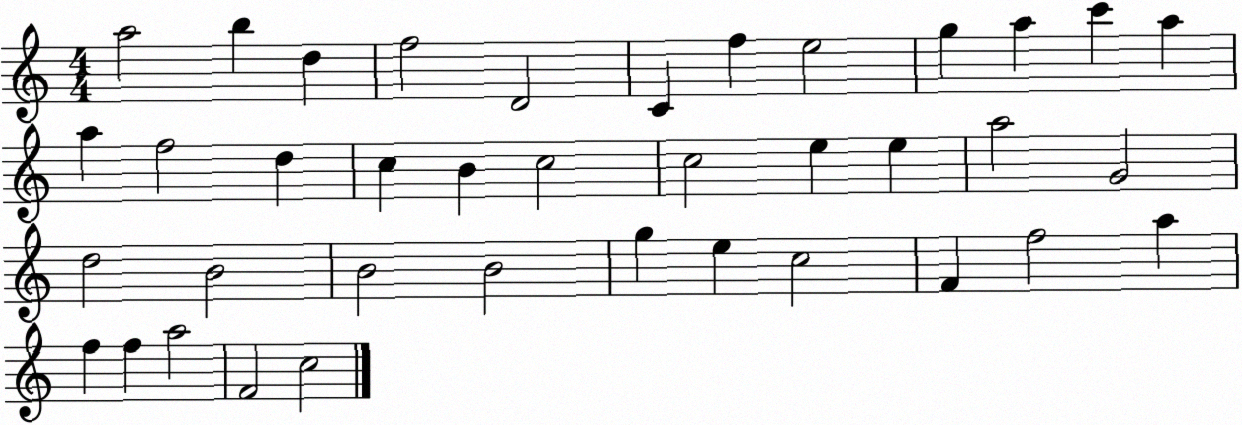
X:1
T:
M:4/4
L:1/8
K:C
a4 b2 d2 | f4 D4 | C2 f2 e4 | g2 a2 c'2 a2 |
a2 f4 d2 | c2 B2 c4 | c4 e2 e2 | a4 G4 |
d4 B4 | B4 B4 | g2 e2 c4 | F2 f4 a2 |
f2 f2 a4 | F4 c4 |]